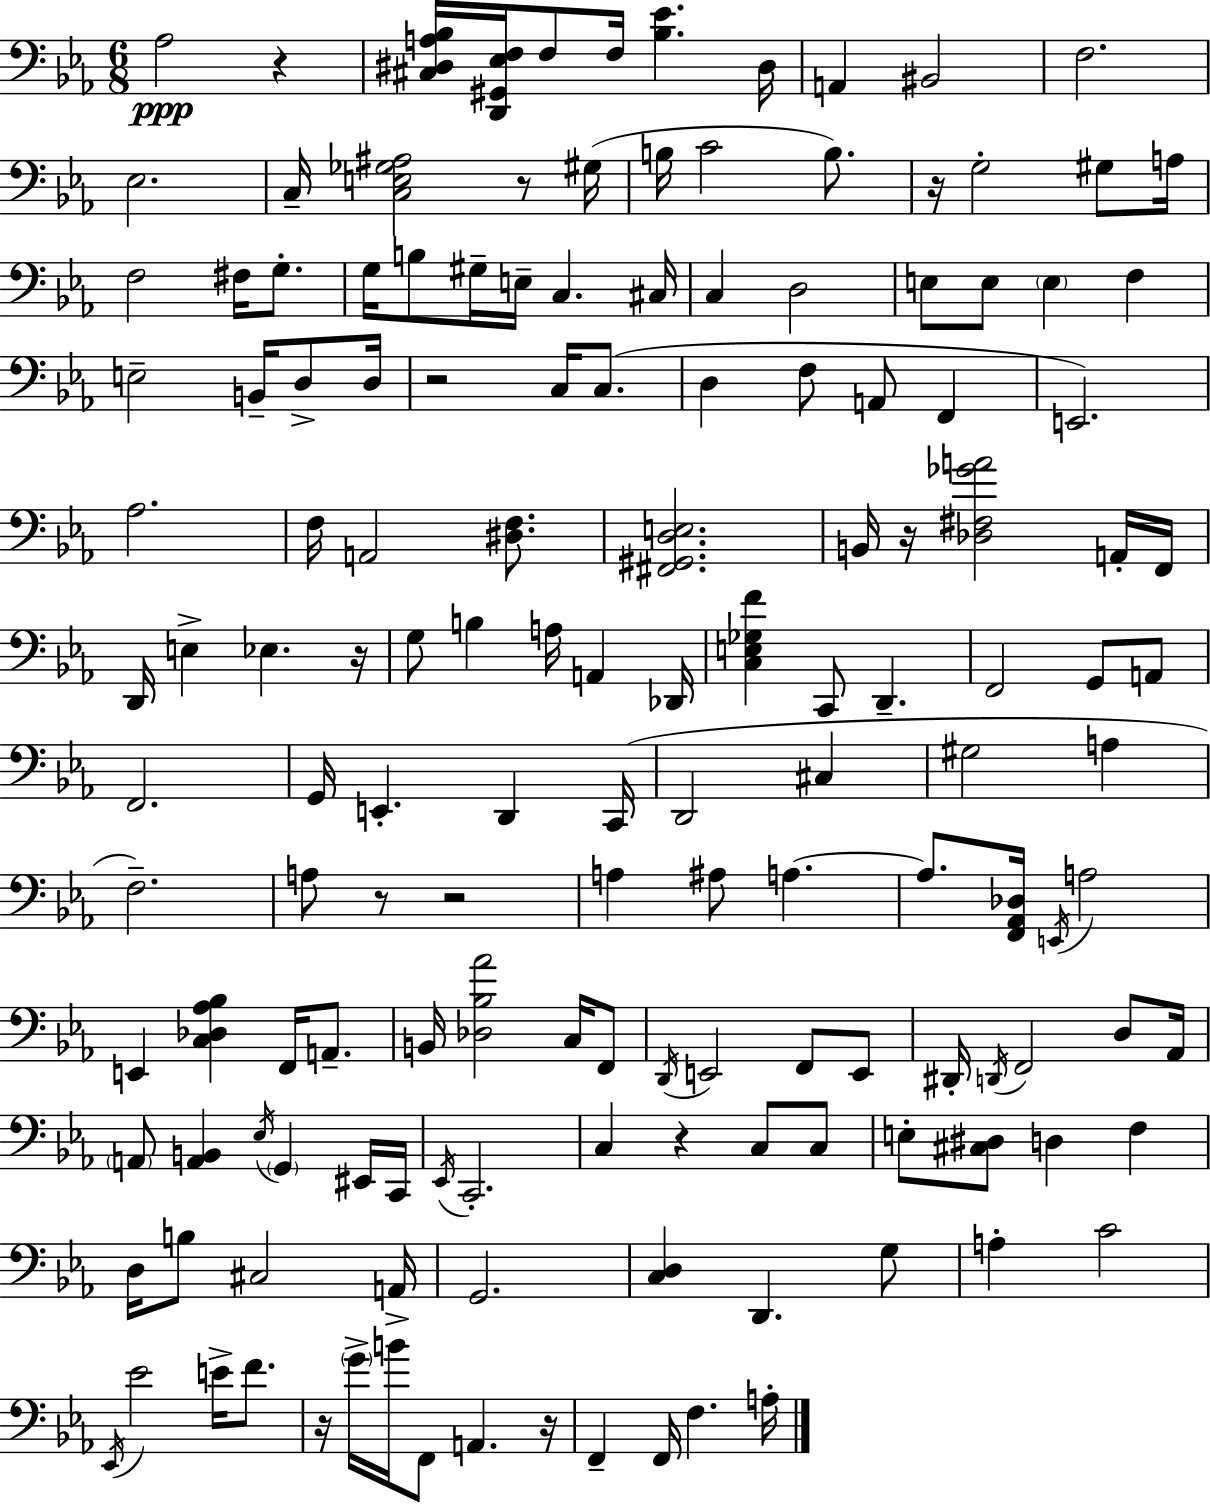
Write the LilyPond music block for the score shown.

{
  \clef bass
  \numericTimeSignature
  \time 6/8
  \key c \minor
  aes2\ppp r4 | <cis dis a bes>16 <d, gis, ees f>16 f8 f16 <bes ees'>4. dis16 | a,4 bis,2 | f2. | \break ees2. | c16-- <c e ges ais>2 r8 gis16( | b16 c'2 b8.) | r16 g2-. gis8 a16 | \break f2 fis16 g8.-. | g16 b8 gis16-- e16-- c4. cis16 | c4 d2 | e8 e8 \parenthesize e4 f4 | \break e2-- b,16-- d8-> d16 | r2 c16 c8.( | d4 f8 a,8 f,4 | e,2.) | \break aes2. | f16 a,2 <dis f>8. | <fis, gis, d e>2. | b,16 r16 <des fis ges' a'>2 a,16-. f,16 | \break d,16 e4-> ees4. r16 | g8 b4 a16 a,4 des,16 | <c e ges f'>4 c,8 d,4.-- | f,2 g,8 a,8 | \break f,2. | g,16 e,4.-. d,4 c,16( | d,2 cis4 | gis2 a4 | \break f2.--) | a8 r8 r2 | a4 ais8 a4.~ | a8. <f, aes, des>16 \acciaccatura { e,16 } a2 | \break e,4 <c des aes bes>4 f,16 a,8.-- | b,16 <des bes aes'>2 c16 f,8 | \acciaccatura { d,16 } e,2 f,8 e,8 | dis,16-. \acciaccatura { d,16 } f,2 d8 aes,16 | \break \parenthesize a,8 <a, b,>4 \acciaccatura { ees16 } \parenthesize g,4 eis,16 c,16 | \acciaccatura { ees,16 } c,2.-. | c4 r4 c8 c8 | e8-. <cis dis>8 d4 f4 | \break d16 b8 cis2 a,16-> | g,2. | <c d>4 d,4. g8 | a4-. c'2 | \break \acciaccatura { ees,16 } ees'2 e'16-> f'8. | r16 \parenthesize g'16-> b'16 f,8 a,4. r16 | f,4-- f,16 f4. a16-. | \bar "|."
}